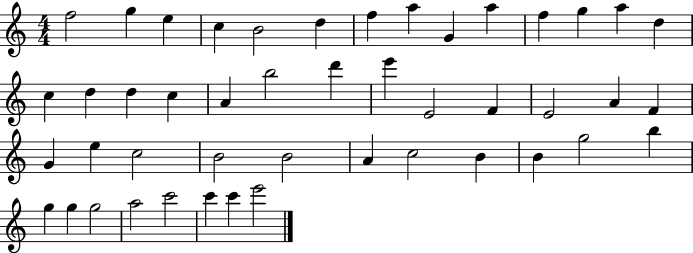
F5/h G5/q E5/q C5/q B4/h D5/q F5/q A5/q G4/q A5/q F5/q G5/q A5/q D5/q C5/q D5/q D5/q C5/q A4/q B5/h D6/q E6/q E4/h F4/q E4/h A4/q F4/q G4/q E5/q C5/h B4/h B4/h A4/q C5/h B4/q B4/q G5/h B5/q G5/q G5/q G5/h A5/h C6/h C6/q C6/q E6/h